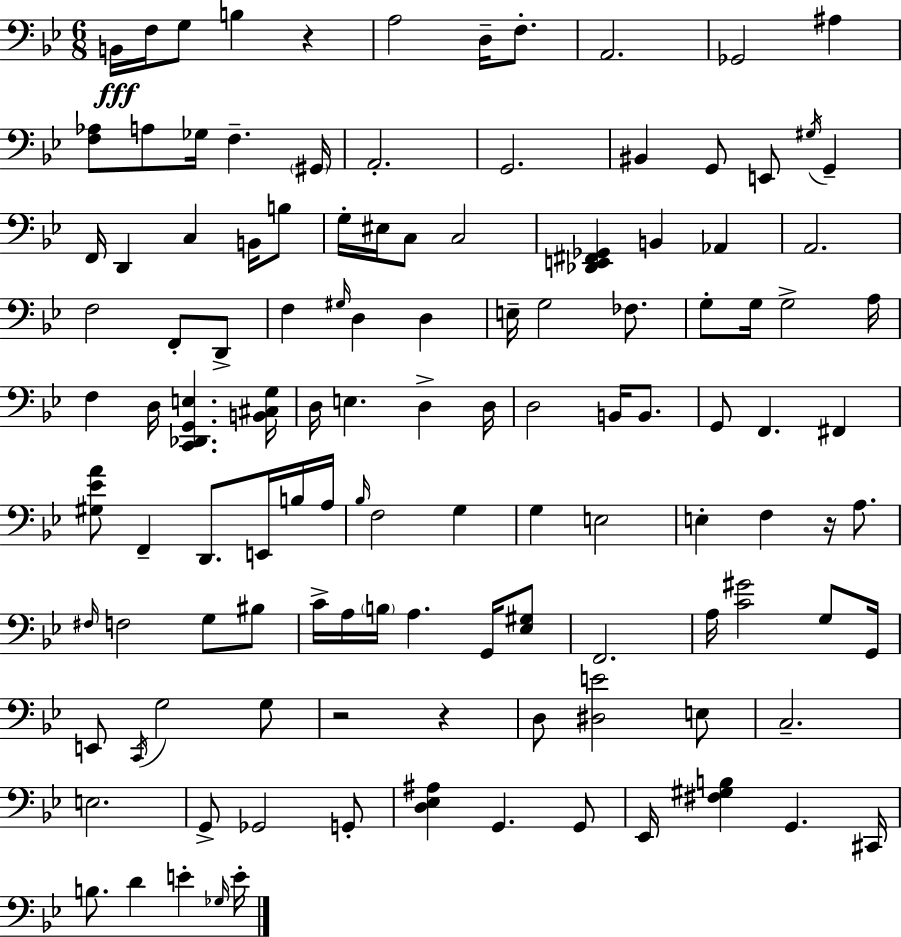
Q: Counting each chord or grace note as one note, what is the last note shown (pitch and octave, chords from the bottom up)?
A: E4